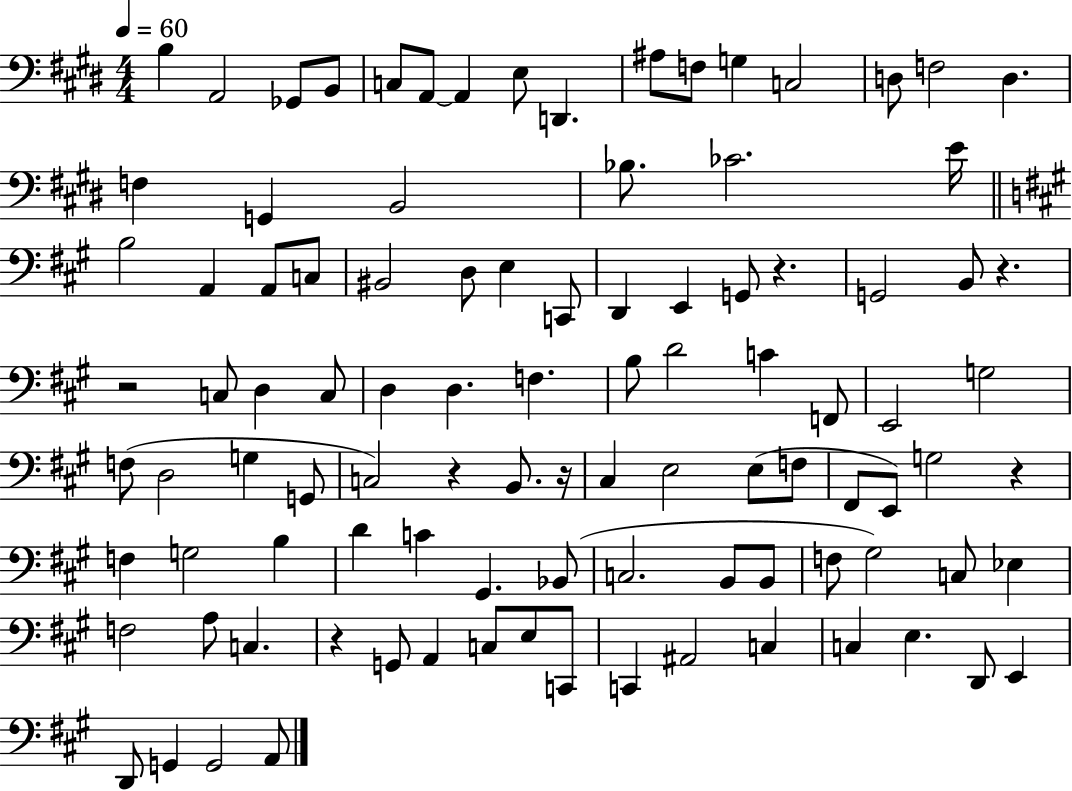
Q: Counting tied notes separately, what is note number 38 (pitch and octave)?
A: C3